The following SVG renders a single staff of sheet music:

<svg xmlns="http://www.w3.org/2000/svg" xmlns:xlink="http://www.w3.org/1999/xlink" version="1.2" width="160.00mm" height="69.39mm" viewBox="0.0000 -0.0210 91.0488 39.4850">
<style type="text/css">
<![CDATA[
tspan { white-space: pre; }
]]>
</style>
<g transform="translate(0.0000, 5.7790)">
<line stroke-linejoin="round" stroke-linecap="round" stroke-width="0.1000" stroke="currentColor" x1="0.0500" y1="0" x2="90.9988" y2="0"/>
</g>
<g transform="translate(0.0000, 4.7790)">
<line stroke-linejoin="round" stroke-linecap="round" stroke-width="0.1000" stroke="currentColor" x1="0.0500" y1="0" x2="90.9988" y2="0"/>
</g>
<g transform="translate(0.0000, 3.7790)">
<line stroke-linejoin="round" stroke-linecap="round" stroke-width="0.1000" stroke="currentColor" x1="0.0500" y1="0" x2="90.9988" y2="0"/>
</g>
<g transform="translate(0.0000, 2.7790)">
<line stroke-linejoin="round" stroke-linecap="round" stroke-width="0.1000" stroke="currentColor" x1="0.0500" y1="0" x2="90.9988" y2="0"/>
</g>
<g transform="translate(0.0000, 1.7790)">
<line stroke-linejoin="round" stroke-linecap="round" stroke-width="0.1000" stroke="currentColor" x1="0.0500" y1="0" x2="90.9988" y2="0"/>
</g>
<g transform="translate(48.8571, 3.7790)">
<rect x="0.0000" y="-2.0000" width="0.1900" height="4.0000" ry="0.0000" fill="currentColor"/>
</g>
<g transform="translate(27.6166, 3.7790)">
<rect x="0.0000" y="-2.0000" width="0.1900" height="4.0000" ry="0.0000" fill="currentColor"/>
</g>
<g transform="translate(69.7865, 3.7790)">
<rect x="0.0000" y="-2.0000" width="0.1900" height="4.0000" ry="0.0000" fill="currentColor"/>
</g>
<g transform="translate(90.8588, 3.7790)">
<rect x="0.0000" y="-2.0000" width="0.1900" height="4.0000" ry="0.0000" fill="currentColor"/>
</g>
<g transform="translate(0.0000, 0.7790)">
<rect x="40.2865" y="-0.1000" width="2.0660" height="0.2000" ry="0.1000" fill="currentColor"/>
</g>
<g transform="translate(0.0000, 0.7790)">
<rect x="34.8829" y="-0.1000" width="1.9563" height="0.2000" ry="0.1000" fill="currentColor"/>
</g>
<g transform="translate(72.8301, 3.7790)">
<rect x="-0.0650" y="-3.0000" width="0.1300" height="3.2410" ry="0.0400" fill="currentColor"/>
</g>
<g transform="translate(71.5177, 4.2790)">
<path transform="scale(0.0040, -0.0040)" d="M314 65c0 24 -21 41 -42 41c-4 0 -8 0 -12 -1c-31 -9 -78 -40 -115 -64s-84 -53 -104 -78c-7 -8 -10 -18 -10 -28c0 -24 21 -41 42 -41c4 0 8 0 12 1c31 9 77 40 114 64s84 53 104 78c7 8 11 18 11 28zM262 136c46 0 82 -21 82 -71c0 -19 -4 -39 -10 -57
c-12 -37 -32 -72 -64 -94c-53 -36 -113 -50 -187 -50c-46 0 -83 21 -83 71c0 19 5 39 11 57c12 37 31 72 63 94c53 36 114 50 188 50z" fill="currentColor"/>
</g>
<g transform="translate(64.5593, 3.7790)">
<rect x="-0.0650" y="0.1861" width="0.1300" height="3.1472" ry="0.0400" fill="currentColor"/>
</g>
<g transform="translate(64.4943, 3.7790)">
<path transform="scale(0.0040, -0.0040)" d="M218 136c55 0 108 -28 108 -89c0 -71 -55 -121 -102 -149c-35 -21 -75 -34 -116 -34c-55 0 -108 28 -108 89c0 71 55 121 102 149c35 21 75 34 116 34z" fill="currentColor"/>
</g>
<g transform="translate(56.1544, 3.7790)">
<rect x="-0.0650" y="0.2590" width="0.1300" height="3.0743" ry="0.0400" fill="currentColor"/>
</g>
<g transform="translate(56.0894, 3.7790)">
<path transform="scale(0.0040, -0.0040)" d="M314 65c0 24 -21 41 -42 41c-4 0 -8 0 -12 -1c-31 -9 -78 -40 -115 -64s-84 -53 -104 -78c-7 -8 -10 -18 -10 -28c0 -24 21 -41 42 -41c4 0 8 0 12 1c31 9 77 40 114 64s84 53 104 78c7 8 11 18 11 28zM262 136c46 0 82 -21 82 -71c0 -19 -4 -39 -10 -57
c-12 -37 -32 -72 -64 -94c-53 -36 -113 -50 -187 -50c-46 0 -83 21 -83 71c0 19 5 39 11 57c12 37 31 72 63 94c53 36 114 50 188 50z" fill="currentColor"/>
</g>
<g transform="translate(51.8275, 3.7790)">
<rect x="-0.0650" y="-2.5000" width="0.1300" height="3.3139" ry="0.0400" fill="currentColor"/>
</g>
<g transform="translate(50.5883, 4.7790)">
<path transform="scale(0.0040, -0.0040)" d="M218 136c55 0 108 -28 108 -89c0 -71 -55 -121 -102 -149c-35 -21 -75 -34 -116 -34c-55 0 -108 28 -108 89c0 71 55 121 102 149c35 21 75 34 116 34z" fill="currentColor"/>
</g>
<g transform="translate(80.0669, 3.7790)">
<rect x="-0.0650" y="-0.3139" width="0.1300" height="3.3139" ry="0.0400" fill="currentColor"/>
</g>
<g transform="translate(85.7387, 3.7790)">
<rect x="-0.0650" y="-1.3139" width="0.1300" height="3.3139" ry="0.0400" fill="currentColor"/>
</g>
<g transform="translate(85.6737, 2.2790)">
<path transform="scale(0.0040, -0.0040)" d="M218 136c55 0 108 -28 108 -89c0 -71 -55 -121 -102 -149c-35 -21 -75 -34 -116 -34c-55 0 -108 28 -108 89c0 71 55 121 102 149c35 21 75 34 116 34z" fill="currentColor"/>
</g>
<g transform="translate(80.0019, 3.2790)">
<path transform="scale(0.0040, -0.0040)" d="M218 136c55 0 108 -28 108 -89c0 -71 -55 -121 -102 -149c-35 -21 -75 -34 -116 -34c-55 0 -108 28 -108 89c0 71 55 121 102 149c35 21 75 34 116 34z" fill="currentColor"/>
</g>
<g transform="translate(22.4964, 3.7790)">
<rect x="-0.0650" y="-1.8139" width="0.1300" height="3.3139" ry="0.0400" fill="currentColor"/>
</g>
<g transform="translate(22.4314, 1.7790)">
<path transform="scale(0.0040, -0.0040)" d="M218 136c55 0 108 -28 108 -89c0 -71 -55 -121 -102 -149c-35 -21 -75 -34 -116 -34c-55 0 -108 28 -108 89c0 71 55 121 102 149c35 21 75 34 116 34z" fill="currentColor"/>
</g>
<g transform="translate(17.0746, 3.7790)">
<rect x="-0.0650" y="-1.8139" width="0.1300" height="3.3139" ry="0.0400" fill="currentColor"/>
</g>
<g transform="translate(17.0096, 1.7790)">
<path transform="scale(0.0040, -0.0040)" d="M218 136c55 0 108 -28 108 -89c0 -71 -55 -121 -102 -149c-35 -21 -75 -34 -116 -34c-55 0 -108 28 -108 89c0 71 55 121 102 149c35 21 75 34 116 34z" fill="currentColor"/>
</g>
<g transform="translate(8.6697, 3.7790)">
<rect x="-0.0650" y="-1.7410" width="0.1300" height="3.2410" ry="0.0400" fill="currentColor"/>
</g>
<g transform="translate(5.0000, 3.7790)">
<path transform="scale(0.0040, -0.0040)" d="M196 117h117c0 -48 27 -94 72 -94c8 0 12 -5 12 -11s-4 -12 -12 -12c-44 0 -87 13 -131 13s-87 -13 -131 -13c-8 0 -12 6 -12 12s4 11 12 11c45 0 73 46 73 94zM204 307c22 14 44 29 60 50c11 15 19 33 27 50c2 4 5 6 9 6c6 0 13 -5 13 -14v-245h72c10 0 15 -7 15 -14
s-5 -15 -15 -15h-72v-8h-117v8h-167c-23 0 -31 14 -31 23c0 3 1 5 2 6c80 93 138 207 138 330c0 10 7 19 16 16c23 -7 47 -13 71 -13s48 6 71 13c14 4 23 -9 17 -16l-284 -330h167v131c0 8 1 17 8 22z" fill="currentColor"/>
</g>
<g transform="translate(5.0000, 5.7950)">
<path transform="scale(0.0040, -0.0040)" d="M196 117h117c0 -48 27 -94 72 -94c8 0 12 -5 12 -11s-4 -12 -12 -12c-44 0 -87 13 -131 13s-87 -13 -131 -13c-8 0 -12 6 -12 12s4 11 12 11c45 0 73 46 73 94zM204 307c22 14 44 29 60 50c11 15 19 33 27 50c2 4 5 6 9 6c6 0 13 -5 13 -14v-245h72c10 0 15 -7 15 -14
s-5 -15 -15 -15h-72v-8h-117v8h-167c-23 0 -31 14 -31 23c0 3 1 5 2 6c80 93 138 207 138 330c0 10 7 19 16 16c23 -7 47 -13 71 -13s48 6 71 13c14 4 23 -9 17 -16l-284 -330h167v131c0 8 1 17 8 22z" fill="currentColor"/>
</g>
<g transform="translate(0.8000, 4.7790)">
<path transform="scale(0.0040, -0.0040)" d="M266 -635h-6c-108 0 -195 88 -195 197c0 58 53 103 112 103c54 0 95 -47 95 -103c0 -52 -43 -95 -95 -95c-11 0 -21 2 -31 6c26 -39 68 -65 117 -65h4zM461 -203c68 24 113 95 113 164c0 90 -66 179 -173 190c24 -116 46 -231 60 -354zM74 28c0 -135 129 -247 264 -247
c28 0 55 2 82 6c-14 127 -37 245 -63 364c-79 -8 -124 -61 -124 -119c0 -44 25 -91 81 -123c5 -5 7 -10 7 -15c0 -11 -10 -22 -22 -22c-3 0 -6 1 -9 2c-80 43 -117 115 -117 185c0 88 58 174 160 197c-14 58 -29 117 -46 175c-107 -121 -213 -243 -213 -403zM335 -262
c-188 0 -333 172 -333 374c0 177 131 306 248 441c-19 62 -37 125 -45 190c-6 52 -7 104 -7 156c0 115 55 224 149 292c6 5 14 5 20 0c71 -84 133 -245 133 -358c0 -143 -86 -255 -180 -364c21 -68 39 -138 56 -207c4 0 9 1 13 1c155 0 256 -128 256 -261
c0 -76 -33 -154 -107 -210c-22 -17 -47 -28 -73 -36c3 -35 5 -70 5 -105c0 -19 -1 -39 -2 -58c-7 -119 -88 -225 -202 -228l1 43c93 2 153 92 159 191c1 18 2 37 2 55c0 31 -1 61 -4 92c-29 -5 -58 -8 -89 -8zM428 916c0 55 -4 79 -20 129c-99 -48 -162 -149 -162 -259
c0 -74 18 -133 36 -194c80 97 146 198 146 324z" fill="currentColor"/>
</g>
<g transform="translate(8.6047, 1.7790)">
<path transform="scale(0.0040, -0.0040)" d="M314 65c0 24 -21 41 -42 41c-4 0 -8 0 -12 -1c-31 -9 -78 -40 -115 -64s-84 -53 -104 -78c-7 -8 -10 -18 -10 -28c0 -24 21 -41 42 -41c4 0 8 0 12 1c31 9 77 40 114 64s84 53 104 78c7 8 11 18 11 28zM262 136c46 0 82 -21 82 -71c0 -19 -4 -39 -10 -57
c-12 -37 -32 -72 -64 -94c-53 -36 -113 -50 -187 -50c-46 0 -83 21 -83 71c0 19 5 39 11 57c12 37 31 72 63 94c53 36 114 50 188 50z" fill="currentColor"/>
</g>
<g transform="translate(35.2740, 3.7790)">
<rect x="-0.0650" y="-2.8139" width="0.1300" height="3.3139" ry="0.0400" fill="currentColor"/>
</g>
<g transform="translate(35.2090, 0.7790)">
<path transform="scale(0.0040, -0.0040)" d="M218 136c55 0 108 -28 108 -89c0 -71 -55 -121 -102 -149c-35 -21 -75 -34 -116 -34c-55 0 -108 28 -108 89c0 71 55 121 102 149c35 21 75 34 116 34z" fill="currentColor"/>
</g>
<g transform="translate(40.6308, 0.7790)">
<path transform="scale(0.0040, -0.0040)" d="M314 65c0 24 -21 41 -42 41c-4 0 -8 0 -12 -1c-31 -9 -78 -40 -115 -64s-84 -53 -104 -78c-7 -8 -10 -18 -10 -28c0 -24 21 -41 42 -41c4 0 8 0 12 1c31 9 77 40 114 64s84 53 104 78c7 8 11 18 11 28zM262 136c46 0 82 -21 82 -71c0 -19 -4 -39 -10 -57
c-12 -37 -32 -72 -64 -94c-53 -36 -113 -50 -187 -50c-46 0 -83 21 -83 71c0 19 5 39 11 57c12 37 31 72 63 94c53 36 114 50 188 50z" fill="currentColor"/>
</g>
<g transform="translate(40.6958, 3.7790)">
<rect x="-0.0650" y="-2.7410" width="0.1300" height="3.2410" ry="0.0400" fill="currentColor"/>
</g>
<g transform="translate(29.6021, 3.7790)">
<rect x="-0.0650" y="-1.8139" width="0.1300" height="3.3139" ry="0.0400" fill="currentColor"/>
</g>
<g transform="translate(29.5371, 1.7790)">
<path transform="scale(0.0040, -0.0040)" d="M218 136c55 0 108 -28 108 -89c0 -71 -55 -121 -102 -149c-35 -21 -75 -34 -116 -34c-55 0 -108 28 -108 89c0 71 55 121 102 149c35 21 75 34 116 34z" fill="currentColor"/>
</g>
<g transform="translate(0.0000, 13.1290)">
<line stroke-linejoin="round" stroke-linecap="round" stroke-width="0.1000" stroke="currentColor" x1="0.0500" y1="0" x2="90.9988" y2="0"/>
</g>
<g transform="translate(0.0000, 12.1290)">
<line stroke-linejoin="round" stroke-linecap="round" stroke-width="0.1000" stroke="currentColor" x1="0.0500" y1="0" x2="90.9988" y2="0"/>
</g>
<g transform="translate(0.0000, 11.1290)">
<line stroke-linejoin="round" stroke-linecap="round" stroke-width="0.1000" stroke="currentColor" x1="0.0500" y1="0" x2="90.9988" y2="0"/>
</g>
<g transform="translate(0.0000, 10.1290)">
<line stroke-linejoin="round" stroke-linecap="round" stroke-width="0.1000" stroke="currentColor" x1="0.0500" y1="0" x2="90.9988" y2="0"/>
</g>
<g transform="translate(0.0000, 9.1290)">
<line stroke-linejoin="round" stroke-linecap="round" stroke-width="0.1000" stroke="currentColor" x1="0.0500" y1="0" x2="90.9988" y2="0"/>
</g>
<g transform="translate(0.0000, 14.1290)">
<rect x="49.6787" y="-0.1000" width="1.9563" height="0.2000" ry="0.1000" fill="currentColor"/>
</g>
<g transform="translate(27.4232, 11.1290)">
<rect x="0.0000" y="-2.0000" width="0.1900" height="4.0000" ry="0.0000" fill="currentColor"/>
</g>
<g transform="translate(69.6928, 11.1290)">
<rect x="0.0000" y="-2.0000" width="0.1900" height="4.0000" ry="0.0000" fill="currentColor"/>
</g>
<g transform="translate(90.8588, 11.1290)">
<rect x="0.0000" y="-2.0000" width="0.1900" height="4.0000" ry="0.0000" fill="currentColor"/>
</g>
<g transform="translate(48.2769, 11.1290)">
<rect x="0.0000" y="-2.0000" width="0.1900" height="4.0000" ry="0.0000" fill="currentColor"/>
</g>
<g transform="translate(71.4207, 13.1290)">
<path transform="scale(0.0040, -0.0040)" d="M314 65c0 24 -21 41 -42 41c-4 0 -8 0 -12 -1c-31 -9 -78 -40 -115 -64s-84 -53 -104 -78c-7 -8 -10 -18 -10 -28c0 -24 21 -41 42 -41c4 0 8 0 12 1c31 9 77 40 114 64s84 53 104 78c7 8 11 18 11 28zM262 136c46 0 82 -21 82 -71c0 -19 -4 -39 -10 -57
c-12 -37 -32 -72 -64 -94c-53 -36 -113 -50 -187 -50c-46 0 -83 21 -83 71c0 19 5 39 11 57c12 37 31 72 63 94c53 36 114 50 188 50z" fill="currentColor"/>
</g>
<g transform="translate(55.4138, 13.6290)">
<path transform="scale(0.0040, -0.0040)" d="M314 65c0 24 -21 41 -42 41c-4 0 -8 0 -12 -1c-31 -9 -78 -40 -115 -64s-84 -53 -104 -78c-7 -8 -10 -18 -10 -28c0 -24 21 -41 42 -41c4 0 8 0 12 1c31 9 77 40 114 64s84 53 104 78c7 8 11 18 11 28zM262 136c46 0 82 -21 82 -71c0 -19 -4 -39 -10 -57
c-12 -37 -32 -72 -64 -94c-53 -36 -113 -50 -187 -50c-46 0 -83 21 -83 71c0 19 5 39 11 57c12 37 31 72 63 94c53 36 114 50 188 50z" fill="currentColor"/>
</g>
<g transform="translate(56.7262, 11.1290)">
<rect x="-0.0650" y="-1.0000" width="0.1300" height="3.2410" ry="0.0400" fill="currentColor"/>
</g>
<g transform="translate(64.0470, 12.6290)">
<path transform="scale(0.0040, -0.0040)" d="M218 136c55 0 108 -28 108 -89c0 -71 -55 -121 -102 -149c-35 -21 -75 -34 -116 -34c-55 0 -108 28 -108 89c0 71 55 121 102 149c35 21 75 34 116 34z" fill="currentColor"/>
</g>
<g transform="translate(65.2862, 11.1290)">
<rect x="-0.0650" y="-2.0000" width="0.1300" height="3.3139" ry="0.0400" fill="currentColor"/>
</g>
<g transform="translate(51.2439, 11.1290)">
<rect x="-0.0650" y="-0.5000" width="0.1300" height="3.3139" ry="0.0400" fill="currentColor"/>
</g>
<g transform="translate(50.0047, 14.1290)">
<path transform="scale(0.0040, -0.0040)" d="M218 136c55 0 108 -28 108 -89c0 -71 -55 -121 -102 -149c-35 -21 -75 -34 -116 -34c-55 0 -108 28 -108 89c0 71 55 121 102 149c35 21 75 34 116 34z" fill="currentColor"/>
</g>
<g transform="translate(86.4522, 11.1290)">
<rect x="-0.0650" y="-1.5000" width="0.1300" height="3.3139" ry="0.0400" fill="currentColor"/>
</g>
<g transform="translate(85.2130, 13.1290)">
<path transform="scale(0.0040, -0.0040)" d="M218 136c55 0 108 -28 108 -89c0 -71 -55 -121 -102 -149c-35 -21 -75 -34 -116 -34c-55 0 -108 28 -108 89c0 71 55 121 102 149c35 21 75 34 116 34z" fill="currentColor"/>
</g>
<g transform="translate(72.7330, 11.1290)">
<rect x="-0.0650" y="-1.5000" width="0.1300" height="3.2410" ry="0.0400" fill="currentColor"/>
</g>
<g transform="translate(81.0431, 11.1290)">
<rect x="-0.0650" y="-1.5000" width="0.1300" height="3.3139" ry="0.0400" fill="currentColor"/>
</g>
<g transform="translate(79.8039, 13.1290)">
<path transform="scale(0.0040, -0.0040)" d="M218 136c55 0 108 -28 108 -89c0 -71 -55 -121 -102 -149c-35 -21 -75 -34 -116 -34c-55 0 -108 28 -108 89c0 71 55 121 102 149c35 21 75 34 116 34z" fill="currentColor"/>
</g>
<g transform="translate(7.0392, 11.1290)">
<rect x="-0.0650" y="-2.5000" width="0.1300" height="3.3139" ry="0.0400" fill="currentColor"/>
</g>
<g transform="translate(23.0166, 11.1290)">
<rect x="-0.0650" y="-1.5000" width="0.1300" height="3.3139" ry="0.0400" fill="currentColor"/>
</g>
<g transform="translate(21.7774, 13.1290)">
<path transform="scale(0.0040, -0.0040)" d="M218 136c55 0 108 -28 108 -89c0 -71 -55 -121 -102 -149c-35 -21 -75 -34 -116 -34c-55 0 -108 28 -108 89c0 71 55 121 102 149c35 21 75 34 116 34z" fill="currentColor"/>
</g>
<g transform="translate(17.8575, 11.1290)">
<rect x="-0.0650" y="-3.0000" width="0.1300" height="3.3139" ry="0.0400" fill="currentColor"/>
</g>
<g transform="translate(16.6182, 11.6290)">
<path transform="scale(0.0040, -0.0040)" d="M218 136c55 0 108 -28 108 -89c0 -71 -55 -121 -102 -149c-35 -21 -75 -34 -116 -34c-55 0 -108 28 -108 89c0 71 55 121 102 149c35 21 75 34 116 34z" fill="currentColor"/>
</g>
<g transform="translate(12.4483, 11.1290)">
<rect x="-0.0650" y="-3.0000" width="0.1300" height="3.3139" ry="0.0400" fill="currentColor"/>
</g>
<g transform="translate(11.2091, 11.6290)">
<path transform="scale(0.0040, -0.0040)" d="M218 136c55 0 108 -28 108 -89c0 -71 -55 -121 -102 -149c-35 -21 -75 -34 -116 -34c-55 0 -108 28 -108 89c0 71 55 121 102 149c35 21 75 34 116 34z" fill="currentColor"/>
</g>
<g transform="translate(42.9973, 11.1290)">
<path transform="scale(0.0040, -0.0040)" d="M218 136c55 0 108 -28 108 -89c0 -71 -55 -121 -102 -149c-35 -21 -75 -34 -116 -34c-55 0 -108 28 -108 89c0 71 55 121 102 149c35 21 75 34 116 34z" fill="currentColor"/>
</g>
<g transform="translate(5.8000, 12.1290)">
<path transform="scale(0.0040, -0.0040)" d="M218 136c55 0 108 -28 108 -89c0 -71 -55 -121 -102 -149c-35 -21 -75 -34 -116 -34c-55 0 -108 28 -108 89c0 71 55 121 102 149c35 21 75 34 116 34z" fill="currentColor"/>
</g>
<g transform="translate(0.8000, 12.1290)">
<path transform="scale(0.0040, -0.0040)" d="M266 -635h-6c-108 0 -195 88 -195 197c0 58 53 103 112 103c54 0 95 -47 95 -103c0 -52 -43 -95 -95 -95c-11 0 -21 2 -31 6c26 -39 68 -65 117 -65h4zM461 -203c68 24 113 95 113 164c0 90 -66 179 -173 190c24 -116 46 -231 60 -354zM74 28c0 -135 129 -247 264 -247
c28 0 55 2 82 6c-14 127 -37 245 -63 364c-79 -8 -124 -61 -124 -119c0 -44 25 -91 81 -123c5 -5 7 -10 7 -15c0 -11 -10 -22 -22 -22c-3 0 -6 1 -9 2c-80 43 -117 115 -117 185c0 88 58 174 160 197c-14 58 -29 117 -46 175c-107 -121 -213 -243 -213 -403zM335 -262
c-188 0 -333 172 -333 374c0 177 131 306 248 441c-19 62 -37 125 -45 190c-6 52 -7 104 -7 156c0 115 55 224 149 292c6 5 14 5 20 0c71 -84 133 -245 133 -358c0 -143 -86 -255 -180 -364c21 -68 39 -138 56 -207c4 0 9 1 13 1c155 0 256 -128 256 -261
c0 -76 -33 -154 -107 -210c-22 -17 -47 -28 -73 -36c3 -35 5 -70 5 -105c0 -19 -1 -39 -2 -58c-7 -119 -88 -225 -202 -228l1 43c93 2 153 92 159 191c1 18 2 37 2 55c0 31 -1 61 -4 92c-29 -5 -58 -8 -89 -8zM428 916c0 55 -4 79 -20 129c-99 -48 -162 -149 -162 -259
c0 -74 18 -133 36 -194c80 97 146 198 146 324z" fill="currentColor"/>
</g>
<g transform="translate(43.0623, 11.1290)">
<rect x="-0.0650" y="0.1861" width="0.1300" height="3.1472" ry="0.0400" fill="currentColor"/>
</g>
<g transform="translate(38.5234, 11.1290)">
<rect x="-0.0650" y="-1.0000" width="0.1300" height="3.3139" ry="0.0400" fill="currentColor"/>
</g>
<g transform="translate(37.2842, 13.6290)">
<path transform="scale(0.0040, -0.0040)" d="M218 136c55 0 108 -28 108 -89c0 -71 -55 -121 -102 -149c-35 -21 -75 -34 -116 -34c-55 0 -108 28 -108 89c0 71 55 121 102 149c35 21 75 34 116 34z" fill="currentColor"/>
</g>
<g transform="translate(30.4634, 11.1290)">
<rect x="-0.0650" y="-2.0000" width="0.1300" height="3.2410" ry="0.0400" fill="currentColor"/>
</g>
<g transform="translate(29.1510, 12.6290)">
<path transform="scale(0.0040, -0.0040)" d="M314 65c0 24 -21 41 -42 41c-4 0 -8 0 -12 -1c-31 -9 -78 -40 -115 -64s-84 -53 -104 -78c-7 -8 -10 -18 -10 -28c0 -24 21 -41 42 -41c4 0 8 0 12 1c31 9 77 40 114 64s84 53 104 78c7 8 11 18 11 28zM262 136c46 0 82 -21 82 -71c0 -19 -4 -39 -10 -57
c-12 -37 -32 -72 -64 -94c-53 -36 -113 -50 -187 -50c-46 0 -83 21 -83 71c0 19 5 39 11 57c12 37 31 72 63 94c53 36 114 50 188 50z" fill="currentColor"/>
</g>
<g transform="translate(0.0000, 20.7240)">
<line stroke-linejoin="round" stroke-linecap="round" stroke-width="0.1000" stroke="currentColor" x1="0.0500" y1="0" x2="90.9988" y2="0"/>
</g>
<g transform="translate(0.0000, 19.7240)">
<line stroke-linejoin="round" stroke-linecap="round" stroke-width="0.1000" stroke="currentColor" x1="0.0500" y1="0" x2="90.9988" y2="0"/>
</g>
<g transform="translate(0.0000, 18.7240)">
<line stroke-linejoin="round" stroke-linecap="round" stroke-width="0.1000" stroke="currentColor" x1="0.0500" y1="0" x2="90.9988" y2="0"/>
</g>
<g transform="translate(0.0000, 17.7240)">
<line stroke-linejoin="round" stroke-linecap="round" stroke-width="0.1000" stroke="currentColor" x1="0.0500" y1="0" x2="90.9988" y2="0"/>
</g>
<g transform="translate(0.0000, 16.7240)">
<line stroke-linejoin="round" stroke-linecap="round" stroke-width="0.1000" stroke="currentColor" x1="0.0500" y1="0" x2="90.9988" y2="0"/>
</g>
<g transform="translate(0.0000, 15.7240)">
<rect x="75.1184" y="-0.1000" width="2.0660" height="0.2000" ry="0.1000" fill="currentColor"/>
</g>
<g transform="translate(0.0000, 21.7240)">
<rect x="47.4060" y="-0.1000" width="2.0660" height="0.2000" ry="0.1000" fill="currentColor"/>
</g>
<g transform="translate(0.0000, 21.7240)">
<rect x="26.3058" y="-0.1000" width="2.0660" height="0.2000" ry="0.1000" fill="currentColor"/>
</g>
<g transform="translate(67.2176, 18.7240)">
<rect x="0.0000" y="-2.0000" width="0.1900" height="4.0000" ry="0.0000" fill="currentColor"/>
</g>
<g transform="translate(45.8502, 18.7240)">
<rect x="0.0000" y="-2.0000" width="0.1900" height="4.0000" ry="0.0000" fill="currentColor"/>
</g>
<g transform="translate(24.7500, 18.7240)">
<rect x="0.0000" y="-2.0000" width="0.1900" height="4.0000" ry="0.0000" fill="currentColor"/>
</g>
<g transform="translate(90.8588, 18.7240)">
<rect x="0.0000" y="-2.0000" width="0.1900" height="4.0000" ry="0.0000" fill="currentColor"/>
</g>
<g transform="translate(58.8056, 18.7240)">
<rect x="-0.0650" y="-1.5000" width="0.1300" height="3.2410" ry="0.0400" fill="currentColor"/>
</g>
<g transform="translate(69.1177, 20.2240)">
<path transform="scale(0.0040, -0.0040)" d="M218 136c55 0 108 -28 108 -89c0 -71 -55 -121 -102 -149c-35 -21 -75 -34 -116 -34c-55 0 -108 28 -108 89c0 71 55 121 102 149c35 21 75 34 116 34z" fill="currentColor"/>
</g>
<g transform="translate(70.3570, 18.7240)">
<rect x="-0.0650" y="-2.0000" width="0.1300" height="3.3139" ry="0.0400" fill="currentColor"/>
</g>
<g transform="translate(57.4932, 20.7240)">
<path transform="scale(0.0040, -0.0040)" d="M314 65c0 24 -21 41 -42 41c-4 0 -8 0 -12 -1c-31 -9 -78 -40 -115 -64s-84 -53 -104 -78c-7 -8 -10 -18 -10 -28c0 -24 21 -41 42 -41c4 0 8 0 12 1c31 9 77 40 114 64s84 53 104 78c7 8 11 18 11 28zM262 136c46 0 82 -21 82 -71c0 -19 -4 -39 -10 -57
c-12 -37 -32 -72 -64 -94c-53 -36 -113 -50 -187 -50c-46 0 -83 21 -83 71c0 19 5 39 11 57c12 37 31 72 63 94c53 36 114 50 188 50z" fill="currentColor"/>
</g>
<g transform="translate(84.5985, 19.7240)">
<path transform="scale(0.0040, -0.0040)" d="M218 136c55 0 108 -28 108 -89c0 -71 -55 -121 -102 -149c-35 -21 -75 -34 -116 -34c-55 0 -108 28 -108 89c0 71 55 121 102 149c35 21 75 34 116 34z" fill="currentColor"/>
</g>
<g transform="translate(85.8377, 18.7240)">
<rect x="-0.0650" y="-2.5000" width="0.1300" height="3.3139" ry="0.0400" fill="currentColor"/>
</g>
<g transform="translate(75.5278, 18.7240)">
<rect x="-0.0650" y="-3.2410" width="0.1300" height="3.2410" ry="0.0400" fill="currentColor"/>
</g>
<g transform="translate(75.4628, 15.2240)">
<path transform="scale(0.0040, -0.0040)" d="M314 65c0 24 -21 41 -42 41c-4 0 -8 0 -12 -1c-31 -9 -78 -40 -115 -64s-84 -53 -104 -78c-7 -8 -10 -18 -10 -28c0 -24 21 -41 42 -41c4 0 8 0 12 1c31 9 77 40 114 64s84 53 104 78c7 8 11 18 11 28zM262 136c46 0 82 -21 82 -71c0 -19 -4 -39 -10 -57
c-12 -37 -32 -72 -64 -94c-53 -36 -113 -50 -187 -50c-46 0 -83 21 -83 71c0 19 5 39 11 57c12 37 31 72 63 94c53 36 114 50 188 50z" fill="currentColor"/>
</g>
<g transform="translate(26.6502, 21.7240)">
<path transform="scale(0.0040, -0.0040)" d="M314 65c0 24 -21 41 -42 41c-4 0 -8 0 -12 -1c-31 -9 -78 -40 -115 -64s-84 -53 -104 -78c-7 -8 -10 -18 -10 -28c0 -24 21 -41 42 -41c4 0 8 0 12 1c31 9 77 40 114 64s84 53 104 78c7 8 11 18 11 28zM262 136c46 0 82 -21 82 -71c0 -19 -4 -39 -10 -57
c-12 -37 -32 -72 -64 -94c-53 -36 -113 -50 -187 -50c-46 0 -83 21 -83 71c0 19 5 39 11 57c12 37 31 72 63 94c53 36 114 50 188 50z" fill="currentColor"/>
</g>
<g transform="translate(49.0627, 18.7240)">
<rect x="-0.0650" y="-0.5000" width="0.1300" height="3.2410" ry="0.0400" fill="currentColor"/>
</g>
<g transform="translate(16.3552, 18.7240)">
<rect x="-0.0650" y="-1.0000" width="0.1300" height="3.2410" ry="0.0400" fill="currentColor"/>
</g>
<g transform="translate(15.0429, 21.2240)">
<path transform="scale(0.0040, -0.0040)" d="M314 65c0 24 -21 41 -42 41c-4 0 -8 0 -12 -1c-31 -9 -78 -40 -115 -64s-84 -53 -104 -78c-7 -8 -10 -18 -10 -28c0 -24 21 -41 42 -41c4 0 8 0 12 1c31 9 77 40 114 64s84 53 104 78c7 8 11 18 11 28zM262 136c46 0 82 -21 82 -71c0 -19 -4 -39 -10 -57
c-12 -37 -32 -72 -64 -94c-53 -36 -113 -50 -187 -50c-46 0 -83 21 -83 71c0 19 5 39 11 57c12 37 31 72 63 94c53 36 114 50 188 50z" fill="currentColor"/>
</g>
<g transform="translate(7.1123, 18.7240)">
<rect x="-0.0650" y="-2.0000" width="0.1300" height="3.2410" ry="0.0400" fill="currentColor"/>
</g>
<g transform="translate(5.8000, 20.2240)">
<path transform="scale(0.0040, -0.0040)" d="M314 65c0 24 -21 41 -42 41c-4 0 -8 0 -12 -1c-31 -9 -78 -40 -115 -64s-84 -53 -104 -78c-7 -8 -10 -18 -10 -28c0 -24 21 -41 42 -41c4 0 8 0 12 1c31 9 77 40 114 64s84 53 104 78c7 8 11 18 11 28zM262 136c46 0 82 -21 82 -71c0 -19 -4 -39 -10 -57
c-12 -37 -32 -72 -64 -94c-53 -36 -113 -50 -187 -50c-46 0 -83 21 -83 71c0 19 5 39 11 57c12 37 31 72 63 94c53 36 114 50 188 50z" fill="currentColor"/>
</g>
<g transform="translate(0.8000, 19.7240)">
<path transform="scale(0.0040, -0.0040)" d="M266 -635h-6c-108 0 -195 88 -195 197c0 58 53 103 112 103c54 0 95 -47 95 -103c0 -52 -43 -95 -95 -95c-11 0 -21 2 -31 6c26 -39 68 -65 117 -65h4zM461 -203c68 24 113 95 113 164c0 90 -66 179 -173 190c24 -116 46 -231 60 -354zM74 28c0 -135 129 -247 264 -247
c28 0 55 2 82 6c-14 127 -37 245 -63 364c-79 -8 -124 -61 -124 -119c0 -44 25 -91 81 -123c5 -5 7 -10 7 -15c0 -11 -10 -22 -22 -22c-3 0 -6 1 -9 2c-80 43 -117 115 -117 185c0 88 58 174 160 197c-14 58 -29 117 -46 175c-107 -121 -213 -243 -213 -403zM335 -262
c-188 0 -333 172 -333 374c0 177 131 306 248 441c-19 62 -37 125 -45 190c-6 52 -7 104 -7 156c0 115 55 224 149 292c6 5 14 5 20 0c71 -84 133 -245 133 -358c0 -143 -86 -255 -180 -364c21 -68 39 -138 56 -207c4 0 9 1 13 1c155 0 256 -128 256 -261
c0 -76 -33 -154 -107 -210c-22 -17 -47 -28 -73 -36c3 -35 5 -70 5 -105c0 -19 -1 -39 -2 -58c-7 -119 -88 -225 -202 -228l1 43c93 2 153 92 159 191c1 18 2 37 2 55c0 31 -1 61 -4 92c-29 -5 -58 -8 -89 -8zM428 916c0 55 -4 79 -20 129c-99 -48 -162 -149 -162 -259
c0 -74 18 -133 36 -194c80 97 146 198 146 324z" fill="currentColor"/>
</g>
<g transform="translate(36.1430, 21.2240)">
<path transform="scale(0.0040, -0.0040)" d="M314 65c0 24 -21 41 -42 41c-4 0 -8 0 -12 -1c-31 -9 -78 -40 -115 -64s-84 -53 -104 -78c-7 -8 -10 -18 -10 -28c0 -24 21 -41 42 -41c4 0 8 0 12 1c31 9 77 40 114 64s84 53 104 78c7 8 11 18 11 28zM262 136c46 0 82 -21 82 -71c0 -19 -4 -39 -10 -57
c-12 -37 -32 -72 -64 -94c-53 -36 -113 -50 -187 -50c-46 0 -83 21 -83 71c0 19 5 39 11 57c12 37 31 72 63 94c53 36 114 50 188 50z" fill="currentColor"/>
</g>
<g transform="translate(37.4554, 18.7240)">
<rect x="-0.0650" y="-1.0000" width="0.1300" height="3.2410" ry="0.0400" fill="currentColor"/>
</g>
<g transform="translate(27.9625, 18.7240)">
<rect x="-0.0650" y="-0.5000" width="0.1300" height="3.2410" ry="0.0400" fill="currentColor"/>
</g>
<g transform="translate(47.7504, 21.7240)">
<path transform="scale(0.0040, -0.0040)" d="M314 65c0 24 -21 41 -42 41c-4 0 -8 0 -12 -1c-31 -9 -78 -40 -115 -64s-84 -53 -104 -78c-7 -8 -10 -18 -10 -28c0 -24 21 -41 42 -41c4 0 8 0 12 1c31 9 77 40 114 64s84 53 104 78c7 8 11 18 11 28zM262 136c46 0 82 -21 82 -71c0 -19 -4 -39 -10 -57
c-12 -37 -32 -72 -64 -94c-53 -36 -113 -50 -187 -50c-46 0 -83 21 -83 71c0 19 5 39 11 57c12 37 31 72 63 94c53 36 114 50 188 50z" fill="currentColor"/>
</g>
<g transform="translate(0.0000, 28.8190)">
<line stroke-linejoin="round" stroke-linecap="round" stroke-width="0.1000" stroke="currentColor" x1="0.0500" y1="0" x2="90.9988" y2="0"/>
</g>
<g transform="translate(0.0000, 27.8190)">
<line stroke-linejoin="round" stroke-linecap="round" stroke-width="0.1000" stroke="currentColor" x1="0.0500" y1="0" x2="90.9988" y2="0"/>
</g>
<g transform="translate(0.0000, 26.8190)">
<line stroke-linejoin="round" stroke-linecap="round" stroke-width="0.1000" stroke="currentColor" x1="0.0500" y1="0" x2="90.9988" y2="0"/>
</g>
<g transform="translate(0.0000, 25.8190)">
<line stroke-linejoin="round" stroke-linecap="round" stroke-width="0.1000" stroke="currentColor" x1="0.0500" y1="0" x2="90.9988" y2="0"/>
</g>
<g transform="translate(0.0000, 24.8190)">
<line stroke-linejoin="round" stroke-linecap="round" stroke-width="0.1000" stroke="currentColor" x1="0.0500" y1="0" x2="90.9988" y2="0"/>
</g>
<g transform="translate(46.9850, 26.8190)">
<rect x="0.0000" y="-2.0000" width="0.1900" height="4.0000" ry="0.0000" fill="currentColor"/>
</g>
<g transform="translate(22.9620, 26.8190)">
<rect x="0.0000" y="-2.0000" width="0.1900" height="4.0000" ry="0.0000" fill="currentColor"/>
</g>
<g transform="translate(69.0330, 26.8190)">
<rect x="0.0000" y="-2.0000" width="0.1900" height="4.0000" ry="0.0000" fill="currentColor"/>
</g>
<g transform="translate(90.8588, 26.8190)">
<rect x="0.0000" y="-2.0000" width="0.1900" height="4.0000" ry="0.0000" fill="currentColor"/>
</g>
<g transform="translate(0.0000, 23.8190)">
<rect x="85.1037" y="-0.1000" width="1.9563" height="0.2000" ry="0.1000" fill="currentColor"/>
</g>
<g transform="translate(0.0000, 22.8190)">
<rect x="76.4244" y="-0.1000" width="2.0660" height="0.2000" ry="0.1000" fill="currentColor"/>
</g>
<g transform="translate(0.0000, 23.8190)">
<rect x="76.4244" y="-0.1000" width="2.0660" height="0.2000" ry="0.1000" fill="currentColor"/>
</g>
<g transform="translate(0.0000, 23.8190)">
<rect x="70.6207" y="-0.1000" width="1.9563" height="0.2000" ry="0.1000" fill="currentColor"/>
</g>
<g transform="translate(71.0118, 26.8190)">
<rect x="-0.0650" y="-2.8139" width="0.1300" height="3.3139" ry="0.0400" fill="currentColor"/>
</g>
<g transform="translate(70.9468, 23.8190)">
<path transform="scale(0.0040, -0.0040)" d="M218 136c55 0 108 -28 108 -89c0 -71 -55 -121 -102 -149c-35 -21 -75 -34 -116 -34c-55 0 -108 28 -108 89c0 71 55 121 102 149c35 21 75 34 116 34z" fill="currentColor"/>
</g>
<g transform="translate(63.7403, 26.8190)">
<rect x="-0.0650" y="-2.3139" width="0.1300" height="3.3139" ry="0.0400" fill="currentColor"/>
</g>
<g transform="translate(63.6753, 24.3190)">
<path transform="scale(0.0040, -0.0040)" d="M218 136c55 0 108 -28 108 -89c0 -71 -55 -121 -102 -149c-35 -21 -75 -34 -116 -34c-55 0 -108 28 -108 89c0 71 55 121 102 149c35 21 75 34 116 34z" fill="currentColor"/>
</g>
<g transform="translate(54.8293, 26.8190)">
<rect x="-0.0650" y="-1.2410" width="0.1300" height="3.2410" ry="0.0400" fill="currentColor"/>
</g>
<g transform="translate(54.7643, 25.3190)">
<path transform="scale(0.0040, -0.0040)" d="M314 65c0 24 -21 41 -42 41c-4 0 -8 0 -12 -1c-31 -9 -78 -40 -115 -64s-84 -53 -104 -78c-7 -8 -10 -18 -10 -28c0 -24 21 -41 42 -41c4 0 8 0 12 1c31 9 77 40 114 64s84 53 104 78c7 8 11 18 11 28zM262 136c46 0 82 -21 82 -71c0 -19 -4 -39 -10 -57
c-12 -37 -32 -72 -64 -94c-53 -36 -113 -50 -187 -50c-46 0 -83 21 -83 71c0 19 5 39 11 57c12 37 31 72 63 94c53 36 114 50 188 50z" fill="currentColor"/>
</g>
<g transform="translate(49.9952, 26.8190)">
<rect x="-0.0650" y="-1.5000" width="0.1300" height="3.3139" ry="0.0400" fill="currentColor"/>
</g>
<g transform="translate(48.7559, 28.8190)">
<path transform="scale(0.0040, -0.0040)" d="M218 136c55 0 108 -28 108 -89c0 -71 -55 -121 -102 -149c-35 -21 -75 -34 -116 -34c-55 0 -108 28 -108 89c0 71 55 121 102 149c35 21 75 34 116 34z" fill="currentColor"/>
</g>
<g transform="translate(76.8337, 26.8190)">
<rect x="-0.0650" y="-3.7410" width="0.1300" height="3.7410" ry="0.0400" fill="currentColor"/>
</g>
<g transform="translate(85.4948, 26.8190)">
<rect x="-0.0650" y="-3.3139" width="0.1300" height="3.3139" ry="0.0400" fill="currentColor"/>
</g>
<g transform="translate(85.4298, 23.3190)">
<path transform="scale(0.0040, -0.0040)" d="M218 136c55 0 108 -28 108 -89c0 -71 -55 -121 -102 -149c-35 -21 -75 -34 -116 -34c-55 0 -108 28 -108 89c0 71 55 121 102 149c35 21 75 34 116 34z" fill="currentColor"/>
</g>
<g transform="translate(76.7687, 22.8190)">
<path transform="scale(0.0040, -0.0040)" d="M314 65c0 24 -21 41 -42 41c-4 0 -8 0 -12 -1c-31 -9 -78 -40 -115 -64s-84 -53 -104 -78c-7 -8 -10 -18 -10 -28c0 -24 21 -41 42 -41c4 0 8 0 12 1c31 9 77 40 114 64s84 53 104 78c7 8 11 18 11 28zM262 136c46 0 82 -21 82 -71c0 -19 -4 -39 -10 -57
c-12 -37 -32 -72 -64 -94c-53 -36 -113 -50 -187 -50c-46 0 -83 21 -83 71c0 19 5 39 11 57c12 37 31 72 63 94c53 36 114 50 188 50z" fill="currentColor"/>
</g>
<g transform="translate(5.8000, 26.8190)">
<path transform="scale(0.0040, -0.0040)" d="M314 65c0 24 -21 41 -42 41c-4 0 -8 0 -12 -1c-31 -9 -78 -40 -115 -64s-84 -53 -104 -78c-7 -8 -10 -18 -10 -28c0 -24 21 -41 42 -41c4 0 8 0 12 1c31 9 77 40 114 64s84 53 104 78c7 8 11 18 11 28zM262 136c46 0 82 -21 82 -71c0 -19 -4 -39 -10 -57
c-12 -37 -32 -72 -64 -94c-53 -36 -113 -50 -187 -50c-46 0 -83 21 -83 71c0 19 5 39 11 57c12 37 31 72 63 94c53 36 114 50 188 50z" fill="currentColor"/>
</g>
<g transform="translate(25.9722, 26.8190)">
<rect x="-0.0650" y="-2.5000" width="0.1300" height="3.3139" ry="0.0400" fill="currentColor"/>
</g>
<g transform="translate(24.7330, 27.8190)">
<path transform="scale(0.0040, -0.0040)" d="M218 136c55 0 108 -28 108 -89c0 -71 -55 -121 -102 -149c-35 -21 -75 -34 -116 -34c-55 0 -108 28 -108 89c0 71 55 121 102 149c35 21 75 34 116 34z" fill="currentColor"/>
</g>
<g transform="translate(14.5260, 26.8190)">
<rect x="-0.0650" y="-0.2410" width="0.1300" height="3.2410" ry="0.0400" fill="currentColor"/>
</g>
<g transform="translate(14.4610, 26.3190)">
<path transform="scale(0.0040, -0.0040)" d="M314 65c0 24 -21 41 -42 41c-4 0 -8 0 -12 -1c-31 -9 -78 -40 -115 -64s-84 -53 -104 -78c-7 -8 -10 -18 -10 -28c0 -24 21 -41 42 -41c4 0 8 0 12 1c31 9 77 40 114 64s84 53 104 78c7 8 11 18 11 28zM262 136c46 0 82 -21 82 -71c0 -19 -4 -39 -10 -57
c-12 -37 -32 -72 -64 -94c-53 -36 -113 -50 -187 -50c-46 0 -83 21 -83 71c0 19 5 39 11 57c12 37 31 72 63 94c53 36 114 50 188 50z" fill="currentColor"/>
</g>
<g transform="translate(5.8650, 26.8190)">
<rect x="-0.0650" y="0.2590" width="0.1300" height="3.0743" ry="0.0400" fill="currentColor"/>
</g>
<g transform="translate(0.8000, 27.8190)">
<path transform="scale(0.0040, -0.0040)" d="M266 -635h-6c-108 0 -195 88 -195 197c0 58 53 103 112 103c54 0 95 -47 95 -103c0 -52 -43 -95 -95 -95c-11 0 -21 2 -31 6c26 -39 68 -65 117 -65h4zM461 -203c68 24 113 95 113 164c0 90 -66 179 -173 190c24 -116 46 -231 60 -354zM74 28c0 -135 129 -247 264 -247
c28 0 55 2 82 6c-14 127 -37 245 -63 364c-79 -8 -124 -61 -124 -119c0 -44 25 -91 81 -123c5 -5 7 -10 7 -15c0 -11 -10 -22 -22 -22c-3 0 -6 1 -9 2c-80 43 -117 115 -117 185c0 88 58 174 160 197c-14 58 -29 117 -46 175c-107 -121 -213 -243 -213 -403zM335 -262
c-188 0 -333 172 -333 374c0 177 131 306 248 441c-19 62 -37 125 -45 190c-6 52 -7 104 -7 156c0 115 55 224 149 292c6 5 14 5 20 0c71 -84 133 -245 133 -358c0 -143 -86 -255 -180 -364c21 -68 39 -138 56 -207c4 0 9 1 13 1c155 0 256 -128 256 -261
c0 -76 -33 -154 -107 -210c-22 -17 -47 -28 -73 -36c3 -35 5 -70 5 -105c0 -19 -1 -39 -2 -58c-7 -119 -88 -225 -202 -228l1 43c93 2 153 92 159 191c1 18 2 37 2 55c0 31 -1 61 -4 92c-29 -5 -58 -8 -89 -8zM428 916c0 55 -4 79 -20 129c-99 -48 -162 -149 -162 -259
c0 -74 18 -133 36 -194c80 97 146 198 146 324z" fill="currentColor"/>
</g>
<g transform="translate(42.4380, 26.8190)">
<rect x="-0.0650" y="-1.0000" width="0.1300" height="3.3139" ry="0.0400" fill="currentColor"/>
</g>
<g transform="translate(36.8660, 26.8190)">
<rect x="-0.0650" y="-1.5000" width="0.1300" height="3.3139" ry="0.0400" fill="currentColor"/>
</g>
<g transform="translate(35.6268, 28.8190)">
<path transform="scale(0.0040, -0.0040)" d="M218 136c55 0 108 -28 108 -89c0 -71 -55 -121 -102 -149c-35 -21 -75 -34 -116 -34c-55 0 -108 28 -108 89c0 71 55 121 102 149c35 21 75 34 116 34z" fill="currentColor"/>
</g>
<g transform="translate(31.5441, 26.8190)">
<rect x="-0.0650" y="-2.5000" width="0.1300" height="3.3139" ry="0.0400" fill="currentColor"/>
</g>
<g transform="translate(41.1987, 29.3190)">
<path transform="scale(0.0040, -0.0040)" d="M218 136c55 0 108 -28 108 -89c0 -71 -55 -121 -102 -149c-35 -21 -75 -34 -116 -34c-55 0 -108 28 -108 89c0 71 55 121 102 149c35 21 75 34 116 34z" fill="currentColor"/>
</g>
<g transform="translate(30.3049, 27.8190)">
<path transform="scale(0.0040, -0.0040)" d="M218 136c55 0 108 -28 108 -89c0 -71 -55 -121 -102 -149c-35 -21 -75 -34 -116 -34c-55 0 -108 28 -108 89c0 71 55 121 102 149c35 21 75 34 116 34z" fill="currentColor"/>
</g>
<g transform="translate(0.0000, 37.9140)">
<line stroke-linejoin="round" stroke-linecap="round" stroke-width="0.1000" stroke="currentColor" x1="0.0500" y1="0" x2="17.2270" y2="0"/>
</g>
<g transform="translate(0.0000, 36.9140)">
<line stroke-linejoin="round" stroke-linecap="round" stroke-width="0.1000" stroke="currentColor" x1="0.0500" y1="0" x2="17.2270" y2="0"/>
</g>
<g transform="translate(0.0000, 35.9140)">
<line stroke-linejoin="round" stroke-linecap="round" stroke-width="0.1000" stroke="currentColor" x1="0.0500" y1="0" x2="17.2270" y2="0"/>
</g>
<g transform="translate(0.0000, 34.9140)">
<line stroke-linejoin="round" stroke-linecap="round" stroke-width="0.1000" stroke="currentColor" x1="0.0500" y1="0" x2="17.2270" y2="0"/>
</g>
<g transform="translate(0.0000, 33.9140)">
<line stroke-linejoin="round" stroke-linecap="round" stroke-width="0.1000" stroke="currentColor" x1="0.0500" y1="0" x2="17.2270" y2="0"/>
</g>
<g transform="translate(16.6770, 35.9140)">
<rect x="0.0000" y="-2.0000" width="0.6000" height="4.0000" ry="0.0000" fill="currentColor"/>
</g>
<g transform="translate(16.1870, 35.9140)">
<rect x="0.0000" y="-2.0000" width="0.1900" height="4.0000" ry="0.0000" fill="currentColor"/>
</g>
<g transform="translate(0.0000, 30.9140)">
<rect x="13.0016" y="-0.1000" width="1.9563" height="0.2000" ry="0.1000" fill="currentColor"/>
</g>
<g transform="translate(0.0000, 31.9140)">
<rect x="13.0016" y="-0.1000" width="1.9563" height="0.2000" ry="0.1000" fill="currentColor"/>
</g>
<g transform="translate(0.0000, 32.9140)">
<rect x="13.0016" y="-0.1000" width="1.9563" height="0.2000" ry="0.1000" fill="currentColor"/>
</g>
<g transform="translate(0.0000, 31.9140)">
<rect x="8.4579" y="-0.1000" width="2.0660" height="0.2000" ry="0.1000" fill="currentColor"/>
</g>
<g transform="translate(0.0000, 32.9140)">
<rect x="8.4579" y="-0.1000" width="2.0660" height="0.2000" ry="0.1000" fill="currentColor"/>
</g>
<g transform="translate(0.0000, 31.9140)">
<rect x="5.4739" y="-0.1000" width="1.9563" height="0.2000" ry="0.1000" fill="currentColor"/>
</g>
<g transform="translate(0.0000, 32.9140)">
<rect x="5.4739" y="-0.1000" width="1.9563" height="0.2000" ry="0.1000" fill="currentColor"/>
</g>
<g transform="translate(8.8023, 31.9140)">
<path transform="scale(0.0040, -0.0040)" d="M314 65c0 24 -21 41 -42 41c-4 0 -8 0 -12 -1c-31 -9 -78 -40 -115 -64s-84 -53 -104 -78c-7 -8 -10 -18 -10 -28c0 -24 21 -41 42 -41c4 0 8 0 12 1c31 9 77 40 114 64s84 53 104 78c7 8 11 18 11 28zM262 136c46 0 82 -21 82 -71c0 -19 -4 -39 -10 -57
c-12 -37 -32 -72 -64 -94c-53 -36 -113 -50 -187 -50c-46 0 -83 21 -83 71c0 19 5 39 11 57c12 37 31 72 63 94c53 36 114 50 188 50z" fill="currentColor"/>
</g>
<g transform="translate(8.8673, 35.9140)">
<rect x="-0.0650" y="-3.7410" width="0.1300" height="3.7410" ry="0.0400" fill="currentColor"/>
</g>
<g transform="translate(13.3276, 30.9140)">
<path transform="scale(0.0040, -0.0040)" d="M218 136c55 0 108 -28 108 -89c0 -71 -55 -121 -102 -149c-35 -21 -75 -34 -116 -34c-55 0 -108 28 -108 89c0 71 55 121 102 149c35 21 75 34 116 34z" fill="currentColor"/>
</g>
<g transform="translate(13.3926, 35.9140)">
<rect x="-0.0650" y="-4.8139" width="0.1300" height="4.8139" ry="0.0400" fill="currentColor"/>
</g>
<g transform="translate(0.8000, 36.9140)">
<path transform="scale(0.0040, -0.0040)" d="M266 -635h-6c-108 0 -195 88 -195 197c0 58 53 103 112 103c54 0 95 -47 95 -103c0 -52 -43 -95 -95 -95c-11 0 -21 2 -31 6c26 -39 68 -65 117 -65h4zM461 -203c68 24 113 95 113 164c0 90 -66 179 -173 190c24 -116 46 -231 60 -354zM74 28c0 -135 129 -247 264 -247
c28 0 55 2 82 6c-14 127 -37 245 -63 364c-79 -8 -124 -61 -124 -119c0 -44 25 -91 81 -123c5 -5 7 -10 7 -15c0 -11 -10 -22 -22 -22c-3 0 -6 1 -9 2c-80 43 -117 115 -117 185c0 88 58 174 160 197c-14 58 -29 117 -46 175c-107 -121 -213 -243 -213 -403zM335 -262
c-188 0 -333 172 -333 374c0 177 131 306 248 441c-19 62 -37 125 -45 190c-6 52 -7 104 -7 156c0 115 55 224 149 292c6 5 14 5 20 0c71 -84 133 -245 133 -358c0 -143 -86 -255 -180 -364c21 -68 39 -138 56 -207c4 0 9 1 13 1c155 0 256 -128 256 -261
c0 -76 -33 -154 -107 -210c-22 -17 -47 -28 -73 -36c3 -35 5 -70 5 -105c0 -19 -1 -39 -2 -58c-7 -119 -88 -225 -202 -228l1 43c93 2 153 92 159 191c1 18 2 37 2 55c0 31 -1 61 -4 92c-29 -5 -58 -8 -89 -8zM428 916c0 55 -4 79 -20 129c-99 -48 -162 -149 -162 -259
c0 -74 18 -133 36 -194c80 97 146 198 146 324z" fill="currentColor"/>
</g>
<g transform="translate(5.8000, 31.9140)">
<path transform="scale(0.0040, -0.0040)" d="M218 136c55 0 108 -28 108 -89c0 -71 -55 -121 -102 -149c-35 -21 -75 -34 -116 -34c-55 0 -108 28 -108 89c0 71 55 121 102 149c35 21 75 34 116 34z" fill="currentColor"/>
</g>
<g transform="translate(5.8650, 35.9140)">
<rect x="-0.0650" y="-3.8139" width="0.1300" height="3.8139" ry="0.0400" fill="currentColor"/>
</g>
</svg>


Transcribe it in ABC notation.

X:1
T:
M:4/4
L:1/8
K:C
f4 f2 f2 | f2 a2 a4 | G2 B4 B2 | A4 c2 e2 |
G2 A2 A2 E2 | F4 D2 B2 | C2 D4 F2 | E4 E2 E2 |
F4 D4 | C4 D4 | C4 E4 | F2 b4 G2 |
B4 c4 | G2 G2 E2 D2 | E2 e4 g2 | a2 c'4 b2 |
c'2 c'4 e'2 |]